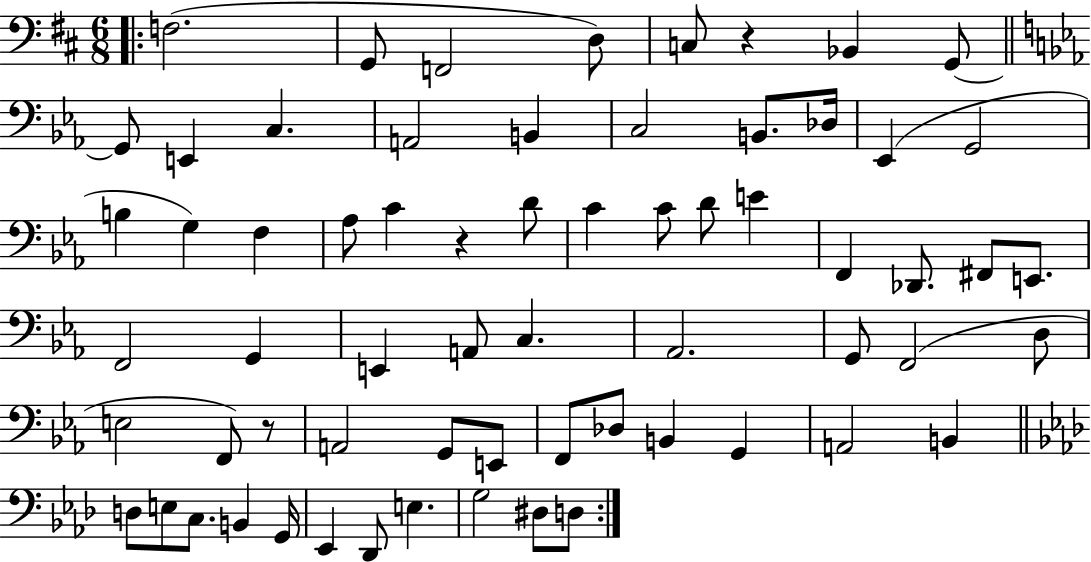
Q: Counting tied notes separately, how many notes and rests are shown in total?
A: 65